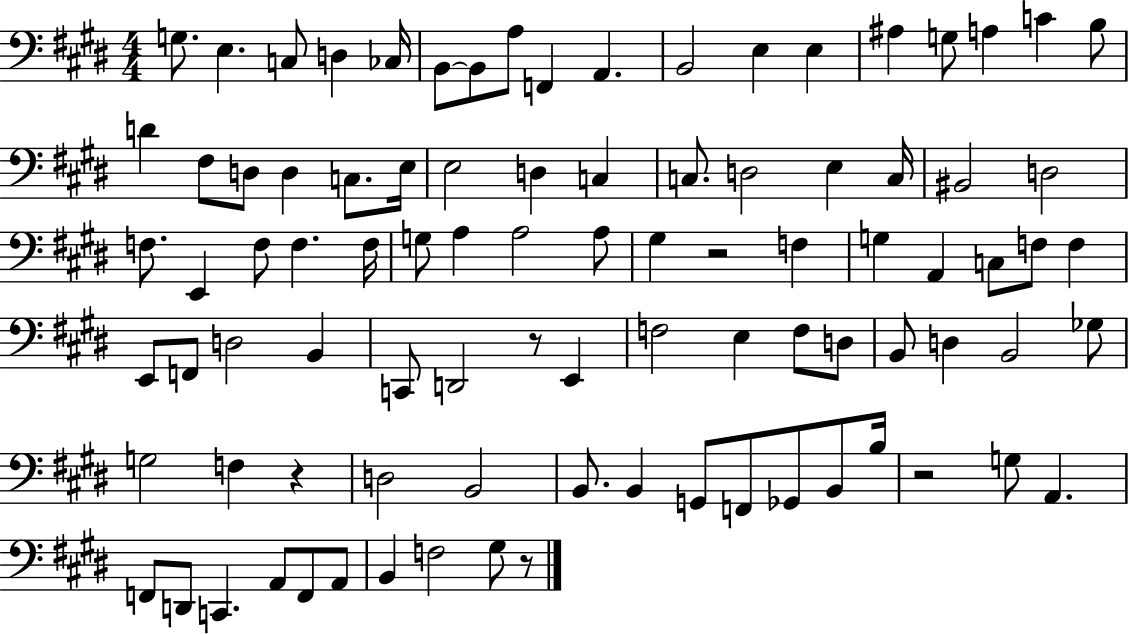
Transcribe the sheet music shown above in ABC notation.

X:1
T:
M:4/4
L:1/8
K:E clef=bass
=G,3/2 E,3 =C, =D,2 _C,/2 | B,,- B,, A, =F,,2 A,,3 | B,,4 E,2 E,2 | ^A,2 =G, =A,2 =C2 B, |
=D2 F, =D, =D,2 =C,3/2 E,/2 | E,4 =D,2 =C,2 | =C,3/2 =D,4 E,2 =C,/2 | ^B,,4 =D,4 |
=F,3/2 E,,2 =F, =F,3 =F,/2 | =G, A,2 A,4 A, | G,2 z4 =F,2 | =G,2 A,,2 =C, =F, =F,2 |
E,, =F,, =D,4 B,,2 | =C,, =D,,4 z E,,2 | =F,4 E,2 =F, =D, | B,, =D,2 B,,4 _G, |
=G,4 =F,2 z2 | =D,4 B,,4 | B,,3/2 B,,2 =G,, =F,, _G,, B,, B,/2 | z4 =G, A,,3 |
=F,, =D,, =C,,3 A,, =F,, A,, | B,,2 =F,4 G, z |]